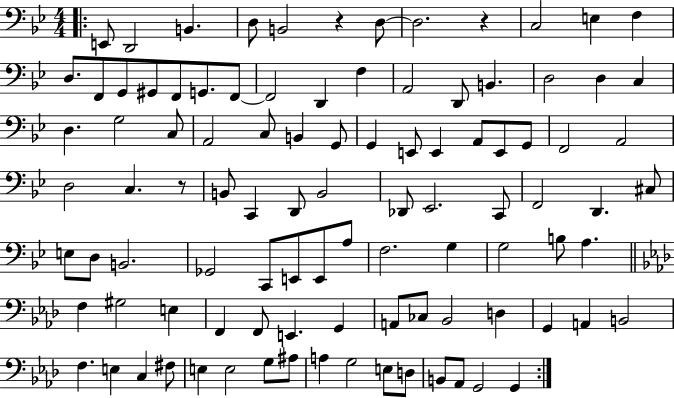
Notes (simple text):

E2/e D2/h B2/q. D3/e B2/h R/q D3/e D3/h. R/q C3/h E3/q F3/q D3/e. F2/e G2/e G#2/e F2/e G2/e. F2/e F2/h D2/q F3/q A2/h D2/e B2/q. D3/h D3/q C3/q D3/q. G3/h C3/e A2/h C3/e B2/q G2/e G2/q E2/e E2/q A2/e E2/e G2/e F2/h A2/h D3/h C3/q. R/e B2/e C2/q D2/e B2/h Db2/e Eb2/h. C2/e F2/h D2/q. C#3/e E3/e D3/e B2/h. Gb2/h C2/e E2/e E2/e A3/e F3/h. G3/q G3/h B3/e A3/q. F3/q G#3/h E3/q F2/q F2/e E2/q. G2/q A2/e Cb3/e Bb2/h D3/q G2/q A2/q B2/h F3/q. E3/q C3/q F#3/e E3/q E3/h G3/e A#3/e A3/q G3/h E3/e D3/e B2/e Ab2/e G2/h G2/q